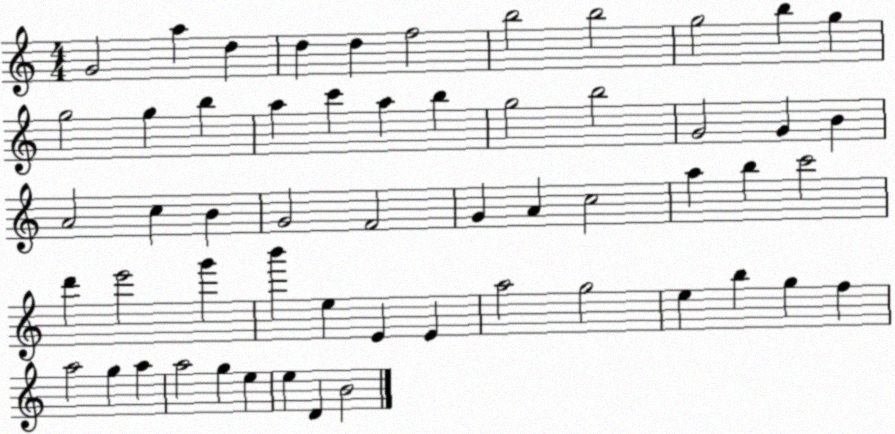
X:1
T:
M:4/4
L:1/8
K:C
G4 a2 d2 | d2 d2 f4 | b4 b4 | g4 b2 g2 |
g4 g2 b2 | a2 c'2 a2 b2 | g4 b4 | G4 G2 B2 |
A4 c2 B2 | G4 F4 | G2 A2 c4 | a2 b2 c'4 |
d'2 e'4 g'2 | b'2 e2 E2 E2 | a4 g4 | e2 b2 g2 f2 |
a4 g2 a2 | a4 g2 e2 | e2 D2 B4 |]